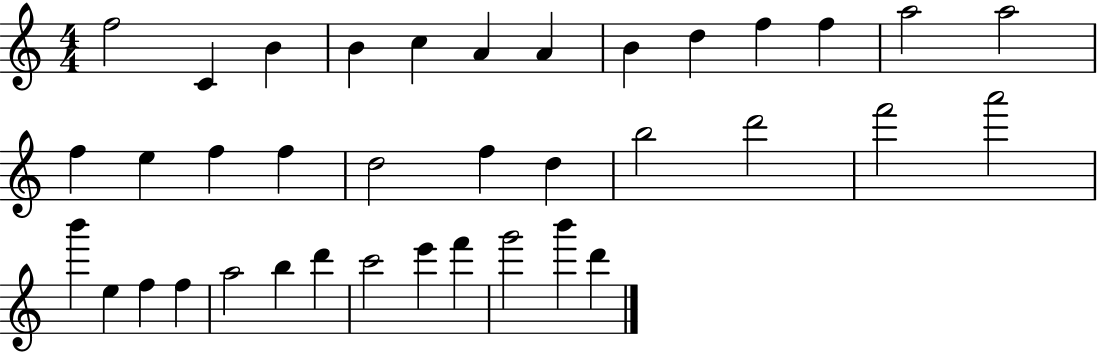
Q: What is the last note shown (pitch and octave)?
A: D6